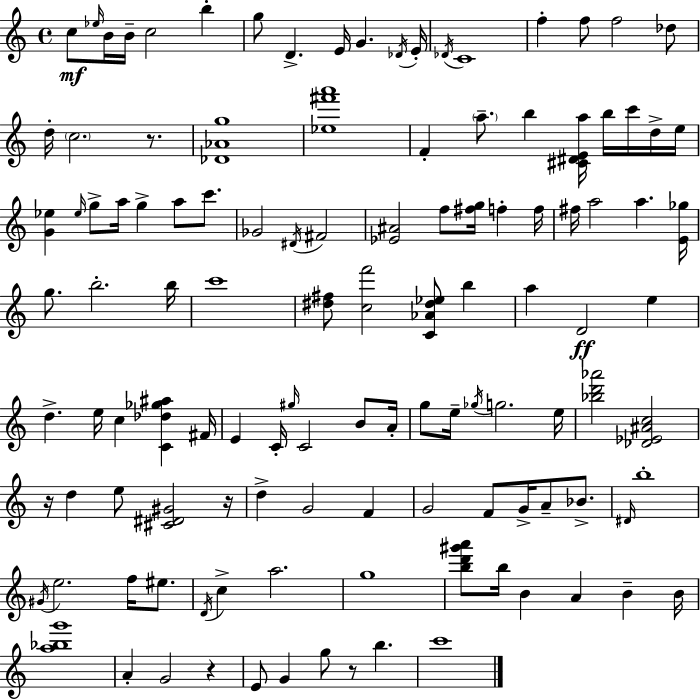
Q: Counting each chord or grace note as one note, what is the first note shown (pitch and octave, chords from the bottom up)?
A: C5